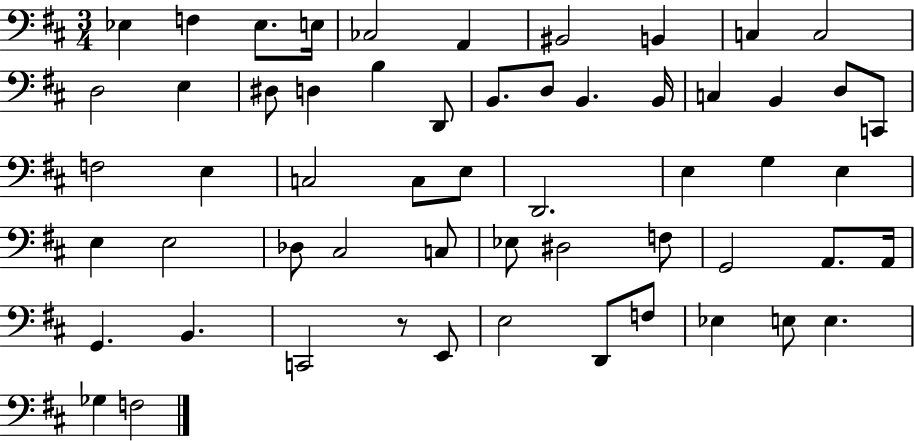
Eb3/q F3/q Eb3/e. E3/s Cb3/h A2/q B#2/h B2/q C3/q C3/h D3/h E3/q D#3/e D3/q B3/q D2/e B2/e. D3/e B2/q. B2/s C3/q B2/q D3/e C2/e F3/h E3/q C3/h C3/e E3/e D2/h. E3/q G3/q E3/q E3/q E3/h Db3/e C#3/h C3/e Eb3/e D#3/h F3/e G2/h A2/e. A2/s G2/q. B2/q. C2/h R/e E2/e E3/h D2/e F3/e Eb3/q E3/e E3/q. Gb3/q F3/h